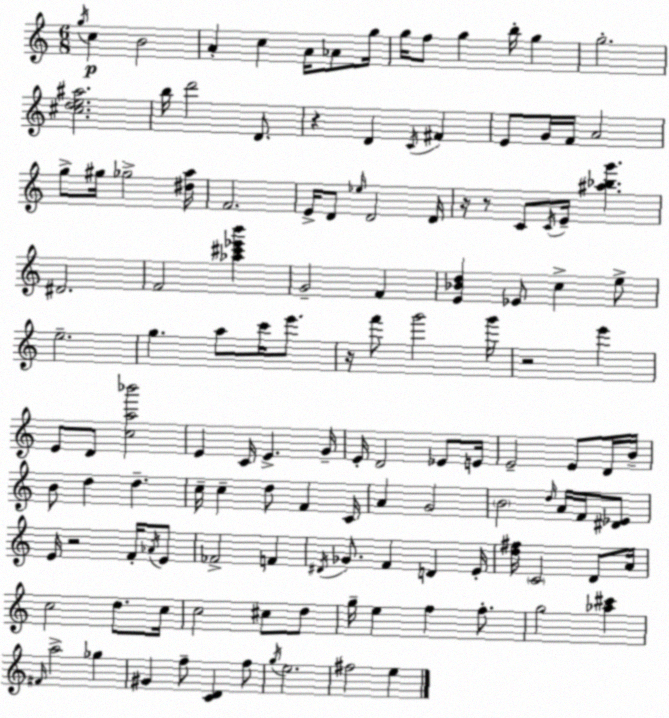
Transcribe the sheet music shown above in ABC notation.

X:1
T:
M:6/8
L:1/8
K:C
{/g/2} !p!c2 B4 | .A2 c2 A/2 _A g/2 | g/2 f g2 .b/2 g2 | .g6 |
[^cde^a]6 | b/2 d'4 D3/2 | z2 D2 {/C/2} ^F2 | E G/2 F/2 A4 |
!accent!g ^g/2 !accent!_g4 [^da]/2 | F6 | !accent!E/2 D {_e/2} D4 D/2 | z/2 z C {/C/2} !tenuto!E/2 [^a_bg']3 |
^D6 | F4 [_a^c'_e'b']2 | !tenuto!G4 F2 | [E_Bd]2 _E !accent!c2 !accent!=e |
!tenuto!e6 | g3 a c'/2 e'3/2 | z/2 f' g'4 g'/2 | z4 e'2 |
E D [ca_b']4 | E2 C/2 !accent!E3 !tenuto!G/2 | .E/2 D4 _E =E/2 | !tenuto!E4 E D/2 !tenuto!B/2 |
B d2 !tenuto!d3 | !tenuto!c/2 !tenuto!c2 d F2 C/2 | A2 G4 | B4 {d/2} A/2 F/2 [^D_E] |
E/2 z4 .F/2 {/_A/2} E | !accent!_F4 =F2 | {/^D/2} _G3/2 F2 =D2 .E/2 | [d^f]/2 C4 D A/2 |
c4 d3/2 c/2 | c4 ^c d | !tenuto!g/2 e2 f2 .f3/2 | g4 [_a^c']2 |
{^F/2} !accent!a4 _g2 | ^G2 !tenuto!f [CD]2 f | {/g/2} e6 | ^f4 e2 |]